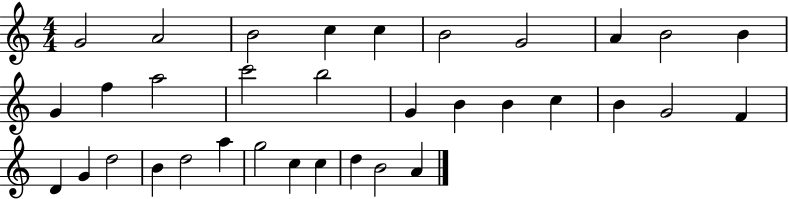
G4/h A4/h B4/h C5/q C5/q B4/h G4/h A4/q B4/h B4/q G4/q F5/q A5/h C6/h B5/h G4/q B4/q B4/q C5/q B4/q G4/h F4/q D4/q G4/q D5/h B4/q D5/h A5/q G5/h C5/q C5/q D5/q B4/h A4/q